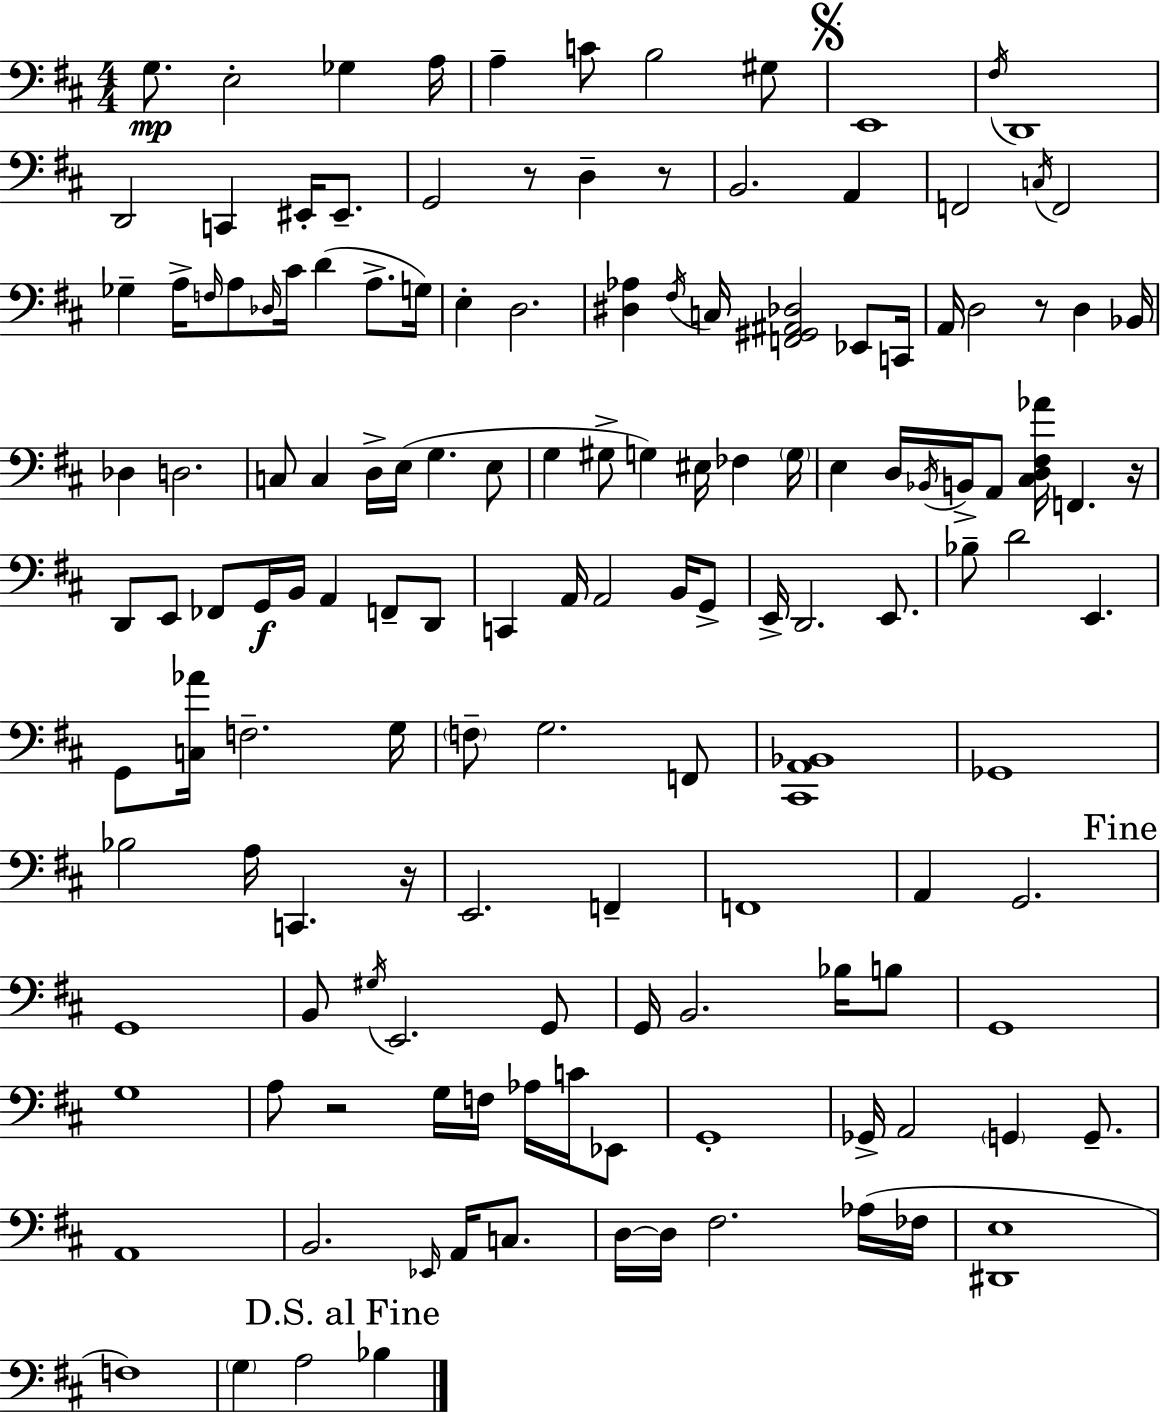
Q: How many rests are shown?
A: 6